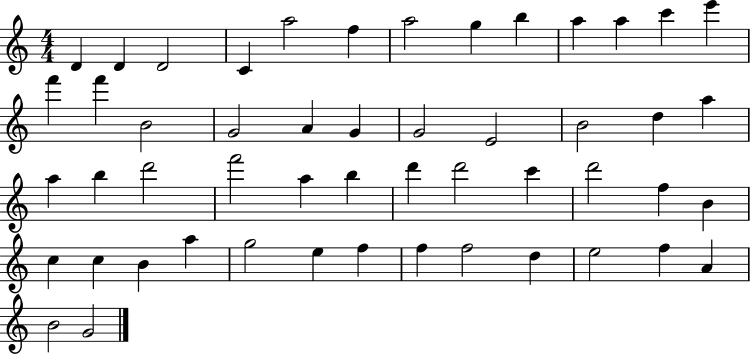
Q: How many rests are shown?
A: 0